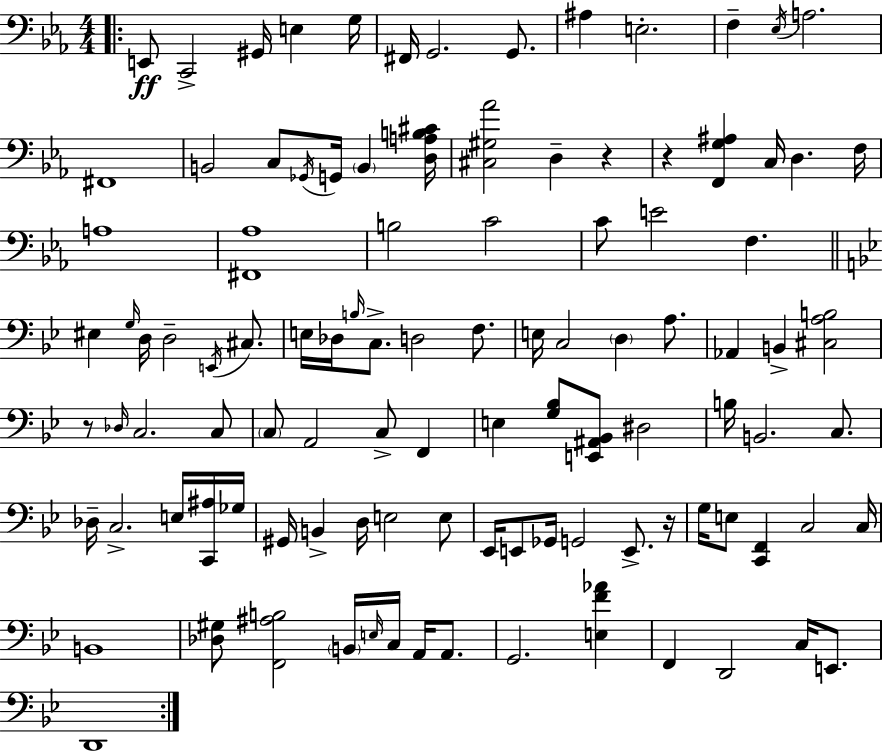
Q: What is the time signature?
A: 4/4